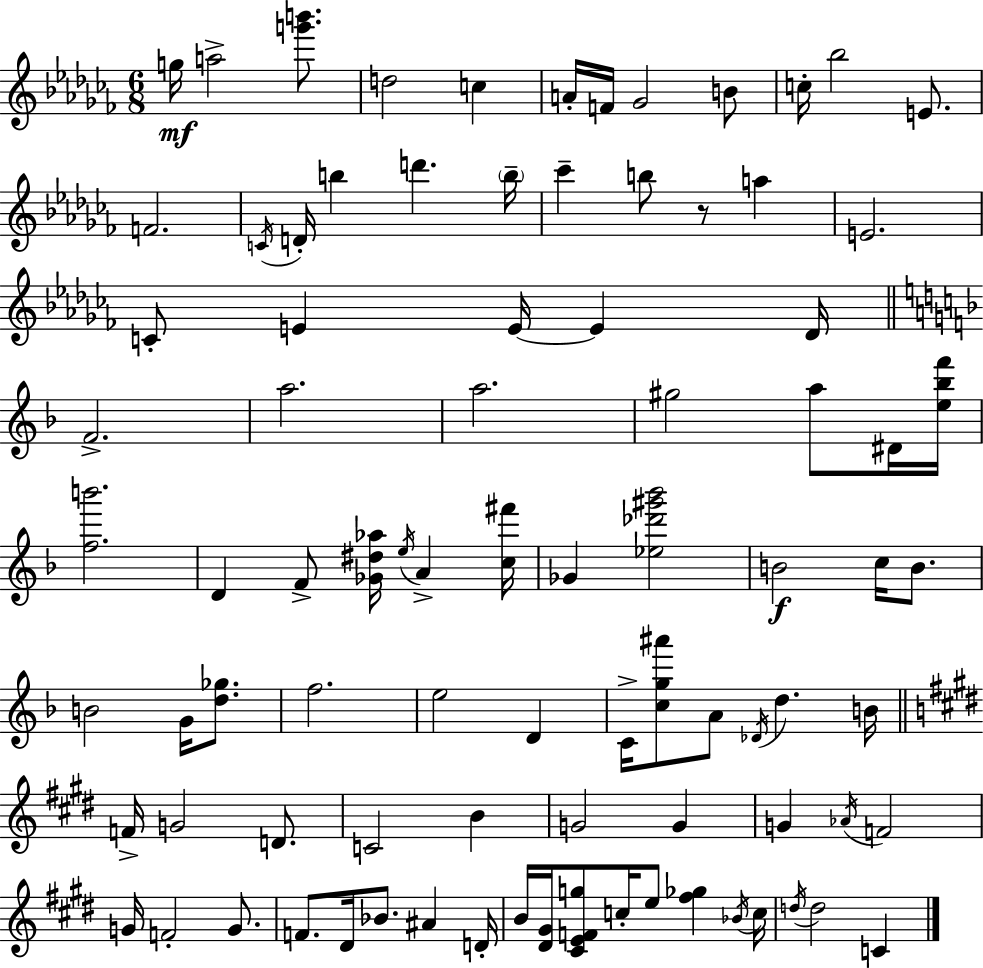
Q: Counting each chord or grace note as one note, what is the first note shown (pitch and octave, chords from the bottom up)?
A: G5